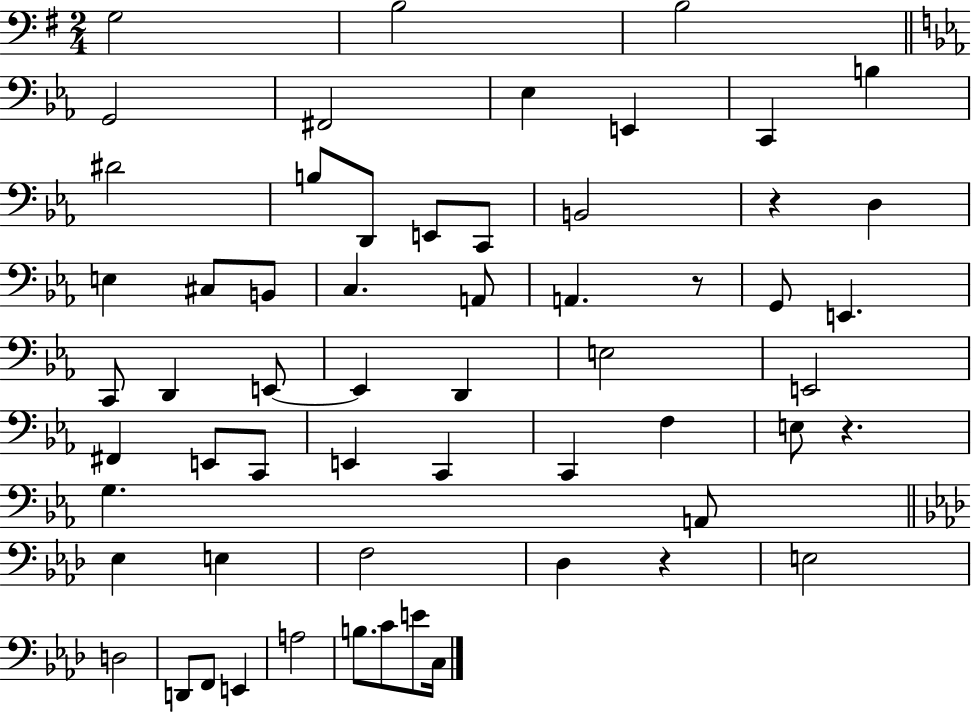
{
  \clef bass
  \numericTimeSignature
  \time 2/4
  \key g \major
  g2 | b2 | b2 | \bar "||" \break \key c \minor g,2 | fis,2 | ees4 e,4 | c,4 b4 | \break dis'2 | b8 d,8 e,8 c,8 | b,2 | r4 d4 | \break e4 cis8 b,8 | c4. a,8 | a,4. r8 | g,8 e,4. | \break c,8 d,4 e,8~ | e,4 d,4 | e2 | e,2 | \break fis,4 e,8 c,8 | e,4 c,4 | c,4 f4 | e8 r4. | \break g4. a,8 | \bar "||" \break \key aes \major ees4 e4 | f2 | des4 r4 | e2 | \break d2 | d,8 f,8 e,4 | a2 | b8. c'8 e'8 c16 | \break \bar "|."
}